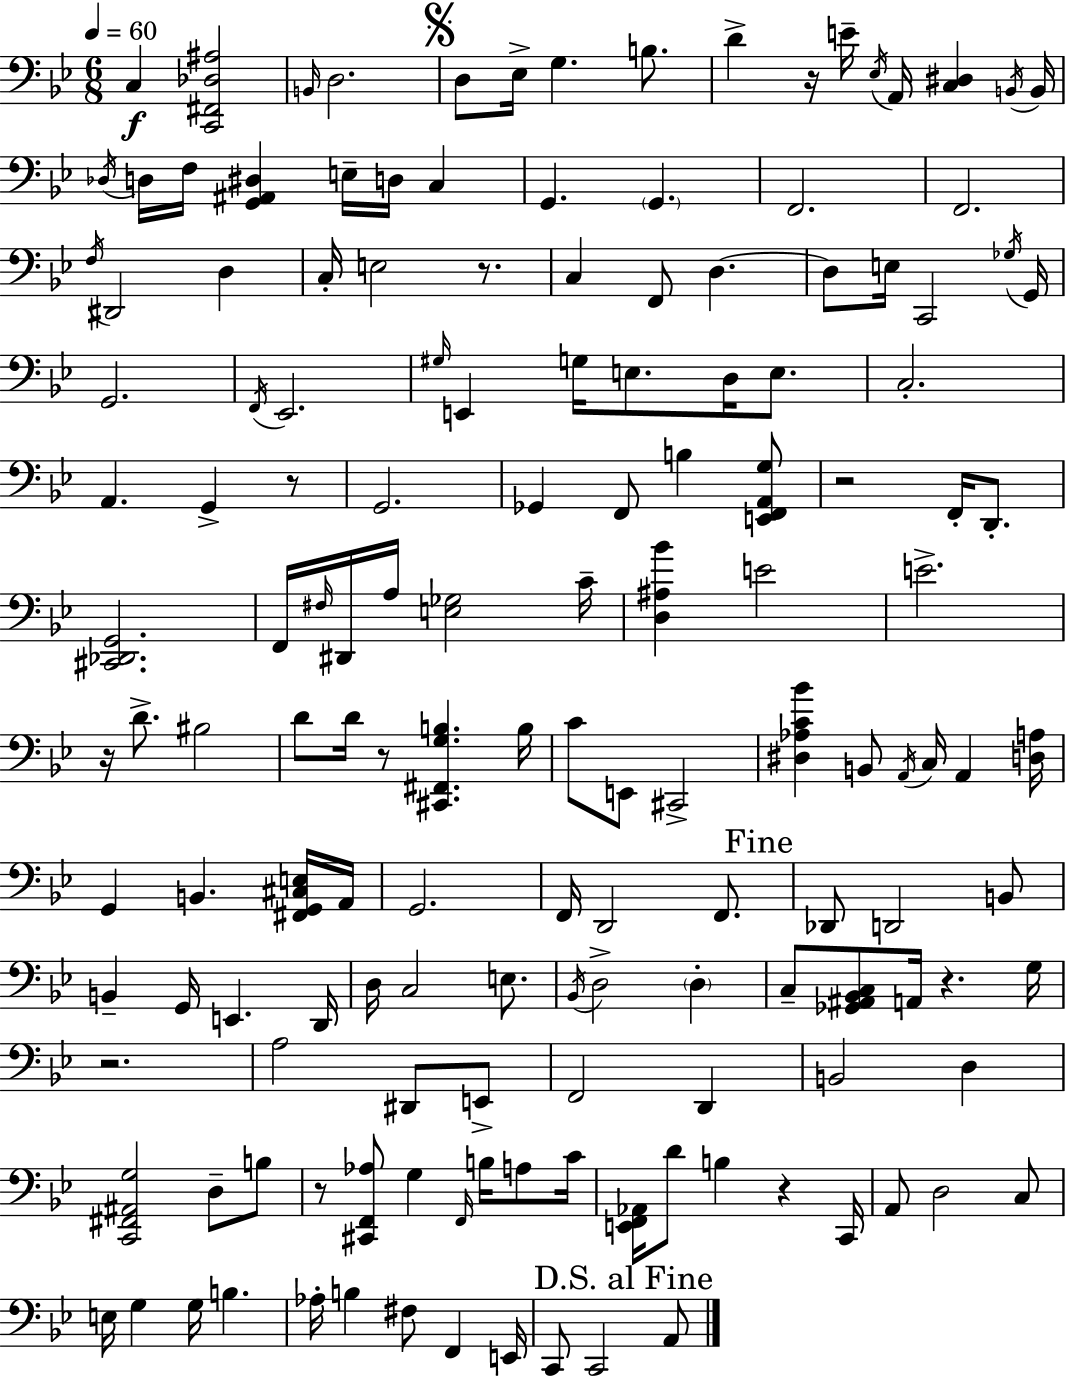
X:1
T:
M:6/8
L:1/8
Q:1/4=60
K:Bb clef=bass
!f!C,2 [C,,^F,,_D,^A,]4 | {=B,,/2} D,6 !segno!| D, !accent!E,/2 G,3 =B,3/2 | !accent!D2 z/2 !tenuto!=E/2 {/_E,/2} A,,/2 [C,^D,]2 {/=B,,/2} =B,,/2 |
{/_D,/2} =D,/2 F,/2 [G,,^A,,^D,]2 !tenuto!=E,/2 =D,/2 C,2 | G,,3 G,,3 | F,,6 | F,,6 |
{/F,/2} ^D,,4 =D,2 | .C,/2 =E,4 z3/2 | C,2 F,, D,3- | D, =E,/2 C,,4 {/_G,/2} =G,,/2 |
G,,6 | {/F,,/2} E,,6 | {^G,/2} =E,,2 =G,/2 =E,3/2 D,/2 =E,3/2 | .C,6 |
A,,3 !accent!G,,2 z | G,,6 | _G,,2 F,, =B,2 [=E,,F,,A,,=G,] | z4 .F,,/2 .D,,3/2 |
[^C,,_D,,G,,]6 | F,,/2 {^F,/2} ^D,,/2 A,/2 [=E,_G,]4 !tenuto!C/2 | [D,^A,B]2 =E4 | !accent!=E6 |
z/2 !accent!D3/2 ^B,4 | D D/2 z [^C,,^F,,G,=B,]3 =B,/2 | C =E,, !accent!^C,,4 | [^D,_A,CB]2 =B,, {/=A,,/2} C,/2 =A,,2 [=D,=A,]/2 |
G,,2 =B,,3 [^F,,G,,^C,=E,]/2 A,,/2 | G,,6 | F,,/2 D,,4 F,,3/2 "^Fine"| _D,, =D,,4 =B,, |
!tenuto!=B,,2 G,,/2 =E,,3 D,,/2 | D,/2 C,4 =E,3/2 | {/B,,/2} !accent!D,4 .D,2 | !tenuto!C, [_G,,^A,,B,,C,] =A,,/2 z3 =G,/2 |
z6 | A,4 ^D,, !accent!=E,, | F,,4 D,,2 | =B,,4 D,2 |
[C,,^F,,^A,,G,]4 !tenuto!D, =B, | z [^C,,F,,_A,] G,2 {F,,/2} =B,/2 =A, =C/2 | [=E,,F,,_A,,]/2 D =B,2 z2 C,,/2 | A,, D,4 C, |
=E,/2 G,2 G,/2 =B,3 | ._A,/2 =B,2 ^F, =F,,2 =E,,/2 | C,, C,,4 A,, "^D.S. al Fine"|]